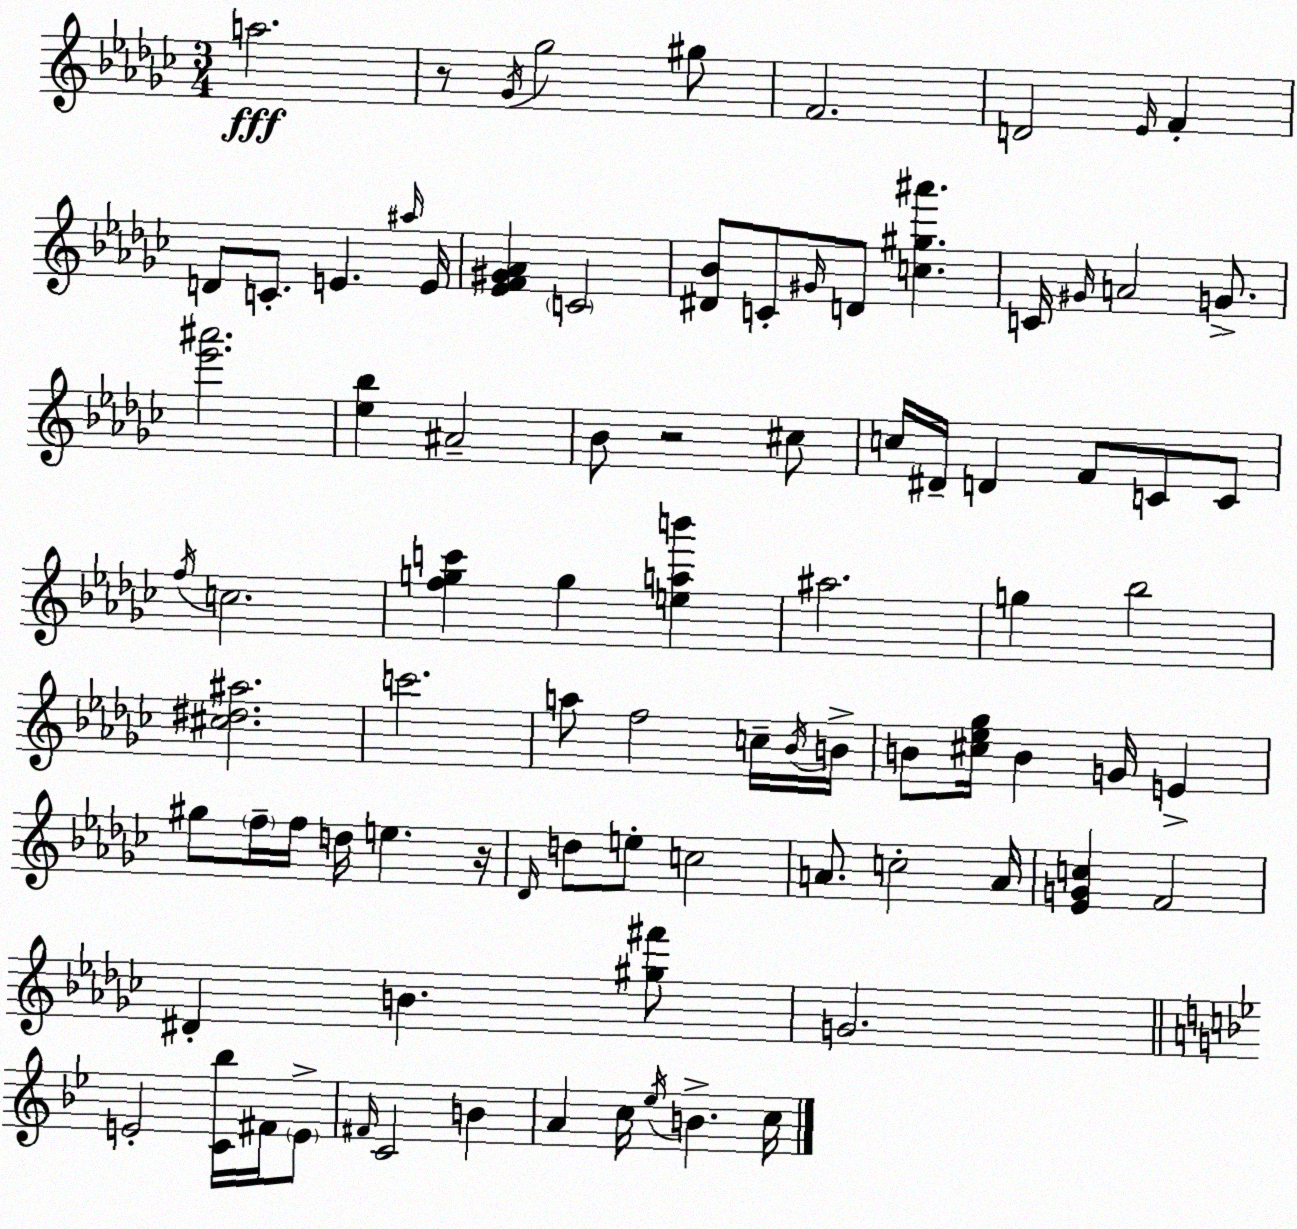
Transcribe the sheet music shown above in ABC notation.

X:1
T:
M:3/4
L:1/8
K:Ebm
!fff!=a6 | z {/G/2} g4 ^g | F6 | =D4 {E/2} .F2 |
=D .=C3/2 =E3 {^a/2} =E/2 | [EF^GA]2 =C4 | [^DB] .=C {^G/2} =D [=c^g^a']3 | =C/2 {^G/2} =A4 !accent!=G3/2 |
[e'^a']6 | [eb]2 !tenuto!^A4 | B z4 ^c | =c/2 !tenuto!^D/2 =D2 F =C =C |
{/f/2} =c6 | [f=g=c']2 =g2 [=e=a=b']2 | ^a6 | =g2 b4 |
[^c^d^a]6 | =c'6 | =a f4 !tenuto!=c/2 {/B/2} !accent!=B/2 | =B [^ceg]/2 =B2 =G/2 !accent!=E2 |
^g !tenuto!f/2 f/2 =d/2 =e3 z/2 | {D/2} =d .=e =c4 | =A3/2 .=c4 =A/2 | [E=G=c]2 F4 |
.^D2 =B3 [^g^f'] | =G6 ||
K:Gm
.=E4 [Cb]/2 ^F/2 !accent!=E | {^F/2} C4 =B2 | A2 c/2 {/e/2} !accent!=B3 c/2 |]